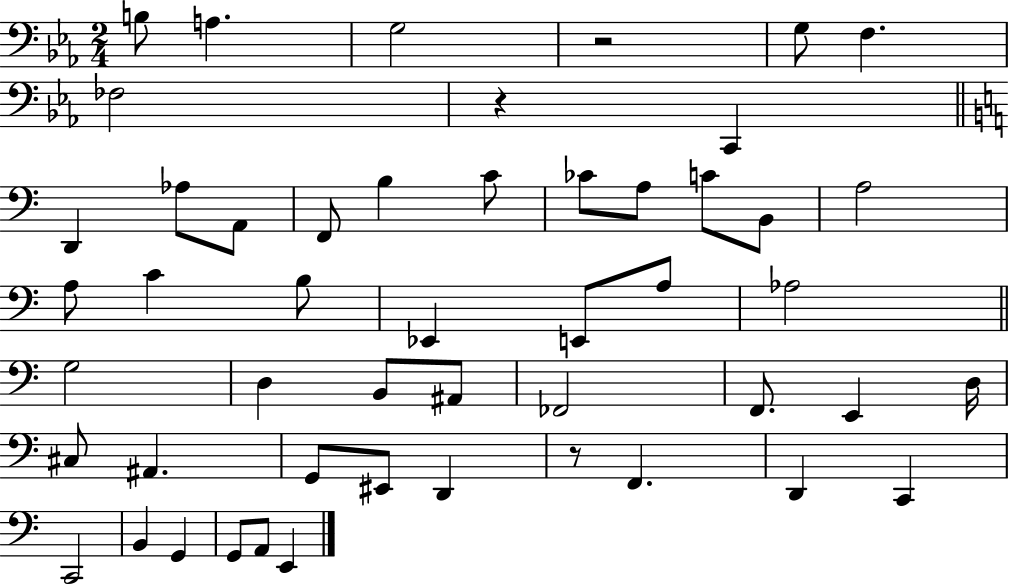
{
  \clef bass
  \numericTimeSignature
  \time 2/4
  \key ees \major
  b8 a4. | g2 | r2 | g8 f4. | \break fes2 | r4 c,4 | \bar "||" \break \key c \major d,4 aes8 a,8 | f,8 b4 c'8 | ces'8 a8 c'8 b,8 | a2 | \break a8 c'4 b8 | ees,4 e,8 a8 | aes2 | \bar "||" \break \key a \minor g2 | d4 b,8 ais,8 | fes,2 | f,8. e,4 d16 | \break cis8 ais,4. | g,8 eis,8 d,4 | r8 f,4. | d,4 c,4 | \break c,2 | b,4 g,4 | g,8 a,8 e,4 | \bar "|."
}